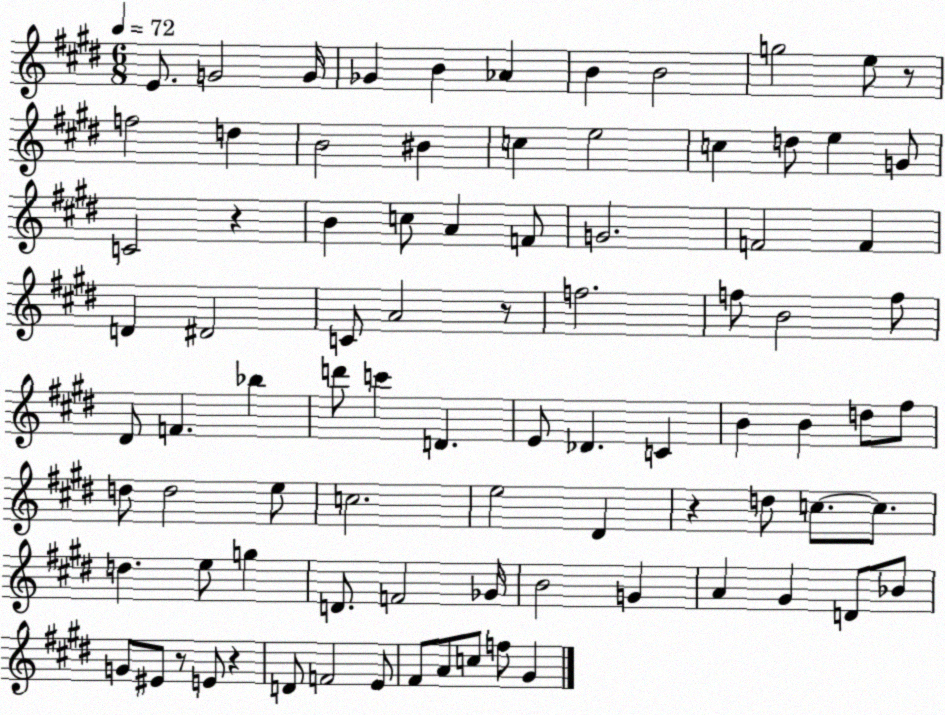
X:1
T:
M:6/8
L:1/8
Q:1/4=72
K:E
E3/2 =G4 =G/2 | _G2 B2 _A2 | B2 B4 | =g4 e z |
=f4 =d2 | B4 ^B2 | =c2 e4 | =c2 =d e2 =G |
=C4 z2 | B2 =c A2 =F | =G6 | =F4 =F2 |
=D2 ^D4 | =C A4 z | =f6 | =f B4 =f |
D =F3 _b2 | =d' =c'2 =D3 | E _D3 =C2 | B2 B2 =d f |
=d =d4 e | =c6 | e4 D2 | z2 =d =c3/2- =c3/2 |
=d3 e =g2 | =D3/2 =F4 _G/2 | B4 =G2 | A2 G2 =D _B |
=G ^E z =E z2 | =D =F4 E | F A =c =f G2 |]